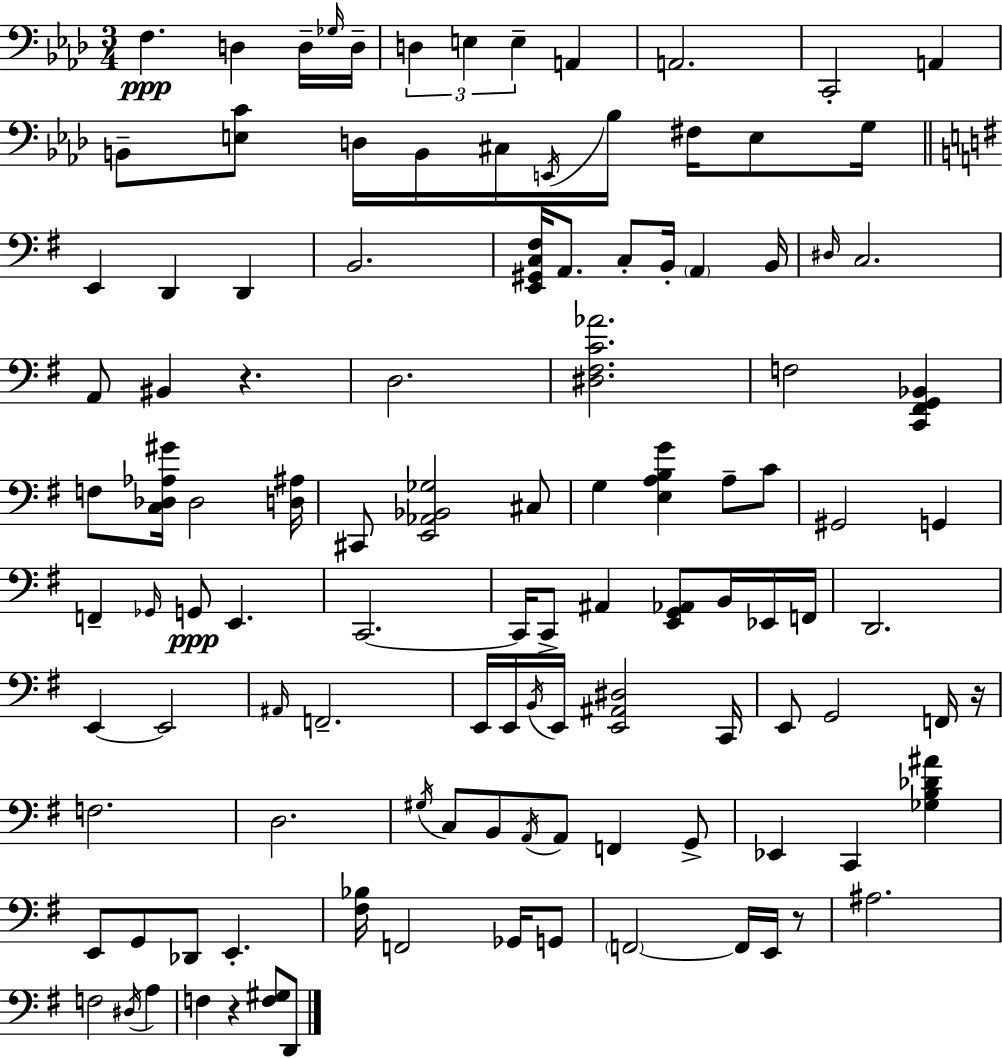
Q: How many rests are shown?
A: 4